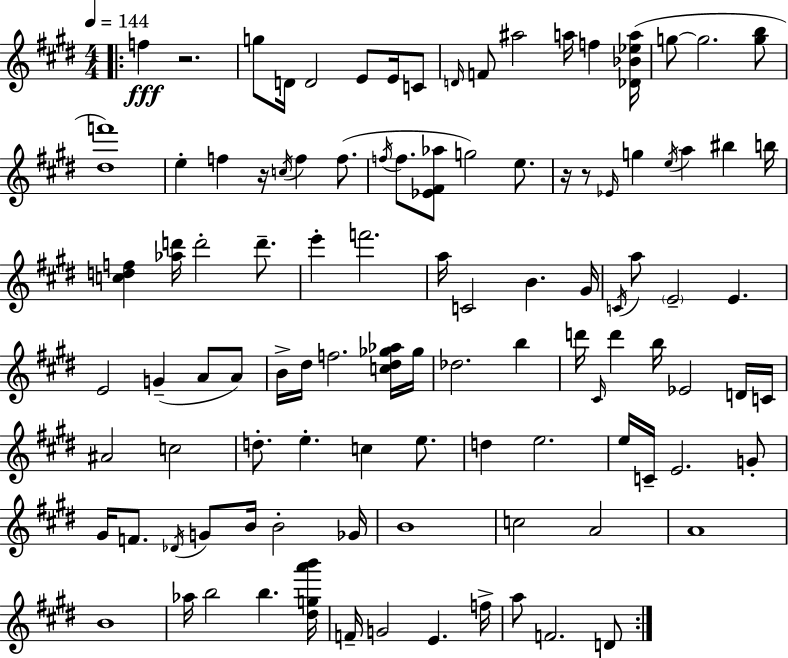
F5/q R/h. G5/e D4/s D4/h E4/e E4/s C4/e {D4/s} F4/e A#5/h A5/s F5/q [Db4,Bb4,Eb5,A5]/s G5/e G5/h. [G5,B5]/e [D#5,F6]/w E5/q F5/q R/s {C5/s} F5/q F5/e. {F5/s} F5/e. [Eb4,F#4,Ab5]/e G5/h E5/e. R/s R/e {Eb4/s} G5/q {E5/s} A5/q B#5/q B5/s [C5,D5,F5]/q [Ab5,D6]/s D6/h D6/e. E6/q F6/h. A5/s C4/h B4/q. G#4/s {C4/s} A5/e E4/h E4/q. E4/h G4/q A4/e A4/e B4/s D#5/s F5/h. [C5,D#5,Gb5,Ab5]/s Gb5/s Db5/h. B5/q D6/s {C#4/s} D6/q B5/s Eb4/h D4/s C4/s A#4/h C5/h D5/e. E5/q. C5/q E5/e. D5/q E5/h. E5/s C4/s E4/h. G4/e G#4/s F4/e. {Db4/s} G4/e B4/s B4/h Gb4/s B4/w C5/h A4/h A4/w B4/w Ab5/s B5/h B5/q. [D#5,G5,A6,B6]/s F4/s G4/h E4/q. F5/s A5/e F4/h. D4/e